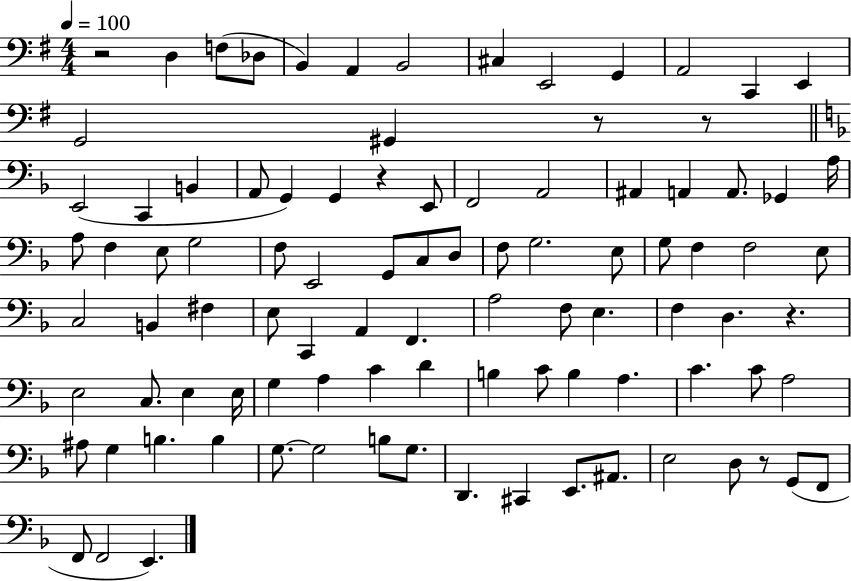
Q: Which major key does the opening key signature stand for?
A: G major